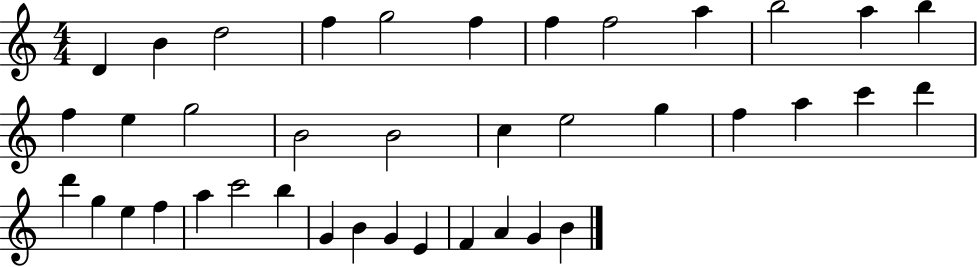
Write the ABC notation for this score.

X:1
T:
M:4/4
L:1/8
K:C
D2 B2 d4 | f2 g4 f2 | f2 f4 a2 | b4 a2 b2 |
f2 e2 g4 | B4 B4 | c2 e4 g2 | f2 a2 c'2 d'2 |
d'2 g2 e2 f2 | a2 c'4 b2 | G2 B2 G2 E2 | F2 A2 G2 B2 |]